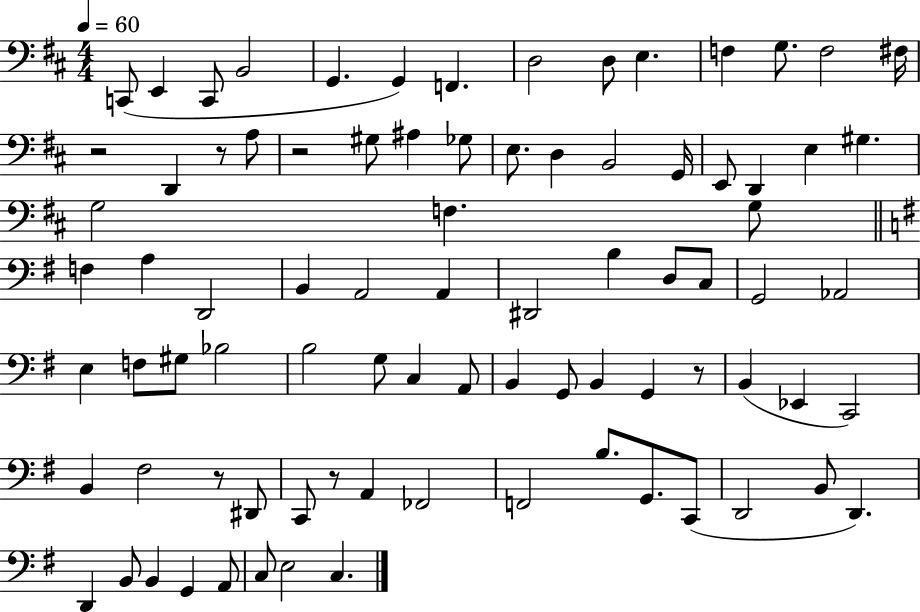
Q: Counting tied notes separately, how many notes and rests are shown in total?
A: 84